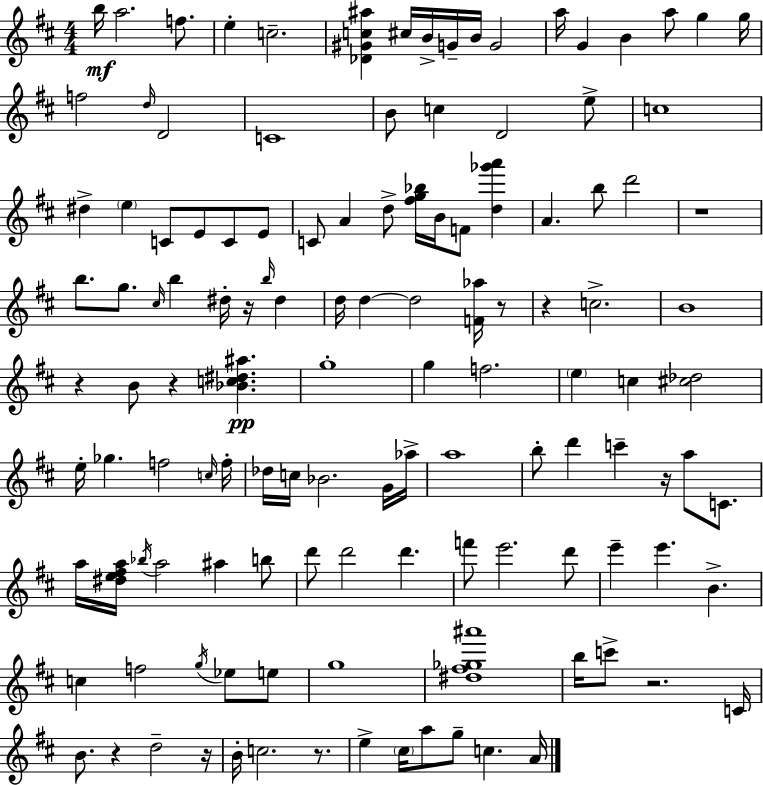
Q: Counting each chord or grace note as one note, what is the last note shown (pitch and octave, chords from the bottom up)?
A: A4